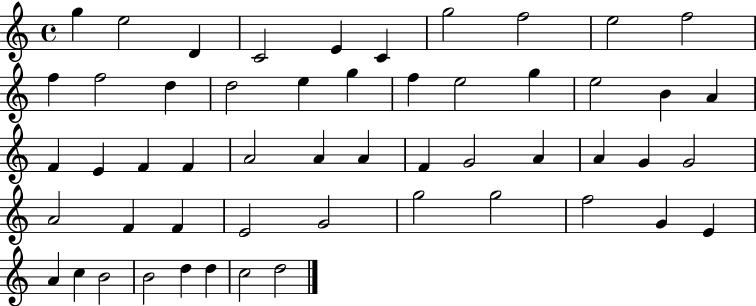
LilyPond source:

{
  \clef treble
  \time 4/4
  \defaultTimeSignature
  \key c \major
  g''4 e''2 d'4 | c'2 e'4 c'4 | g''2 f''2 | e''2 f''2 | \break f''4 f''2 d''4 | d''2 e''4 g''4 | f''4 e''2 g''4 | e''2 b'4 a'4 | \break f'4 e'4 f'4 f'4 | a'2 a'4 a'4 | f'4 g'2 a'4 | a'4 g'4 g'2 | \break a'2 f'4 f'4 | e'2 g'2 | g''2 g''2 | f''2 g'4 e'4 | \break a'4 c''4 b'2 | b'2 d''4 d''4 | c''2 d''2 | \bar "|."
}